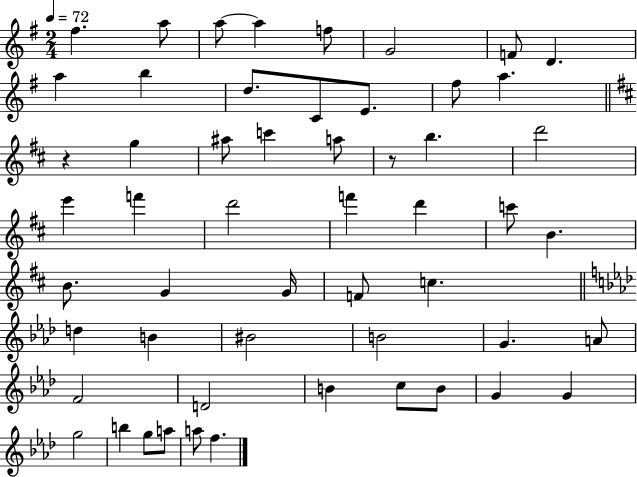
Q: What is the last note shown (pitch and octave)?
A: F5